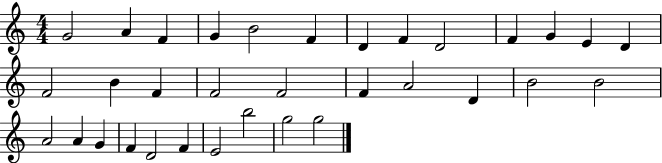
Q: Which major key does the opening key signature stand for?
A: C major